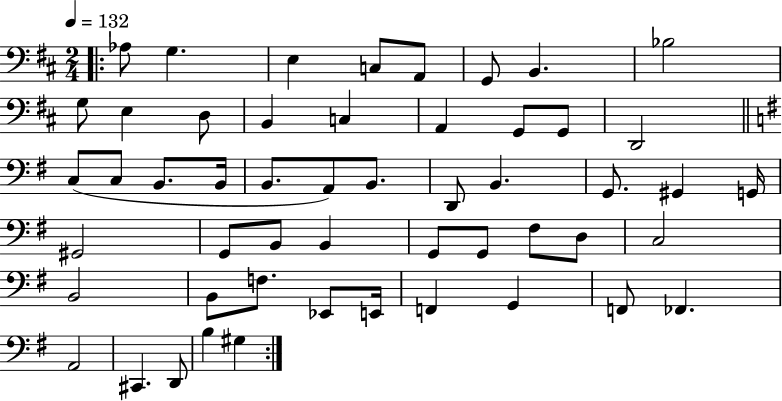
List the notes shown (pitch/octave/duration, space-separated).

Ab3/e G3/q. E3/q C3/e A2/e G2/e B2/q. Bb3/h G3/e E3/q D3/e B2/q C3/q A2/q G2/e G2/e D2/h C3/e C3/e B2/e. B2/s B2/e. A2/e B2/e. D2/e B2/q. G2/e. G#2/q G2/s G#2/h G2/e B2/e B2/q G2/e G2/e F#3/e D3/e C3/h B2/h B2/e F3/e. Eb2/e E2/s F2/q G2/q F2/e Fb2/q. A2/h C#2/q. D2/e B3/q G#3/q